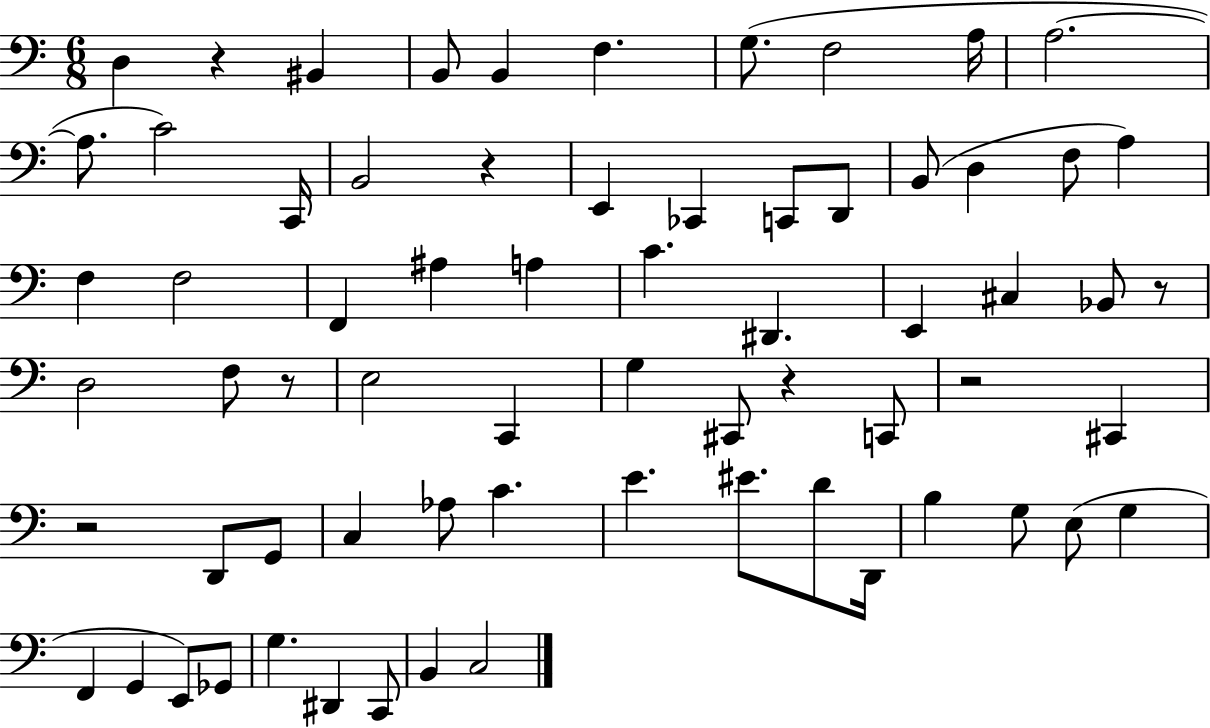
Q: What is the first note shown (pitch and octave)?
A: D3